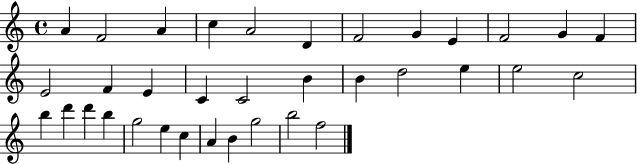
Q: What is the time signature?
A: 4/4